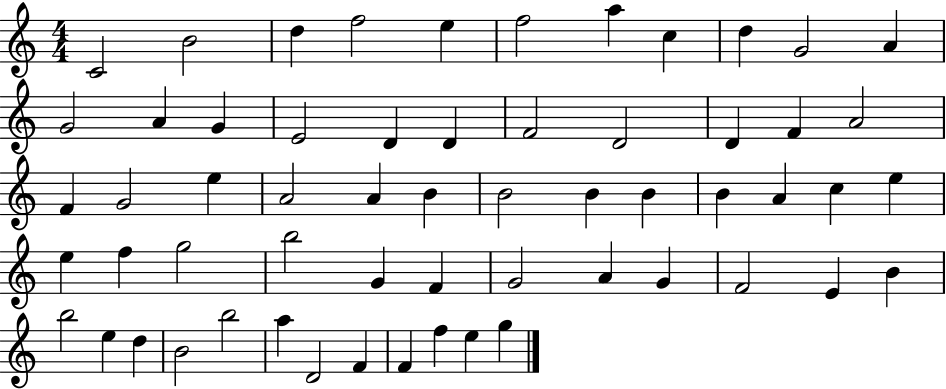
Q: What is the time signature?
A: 4/4